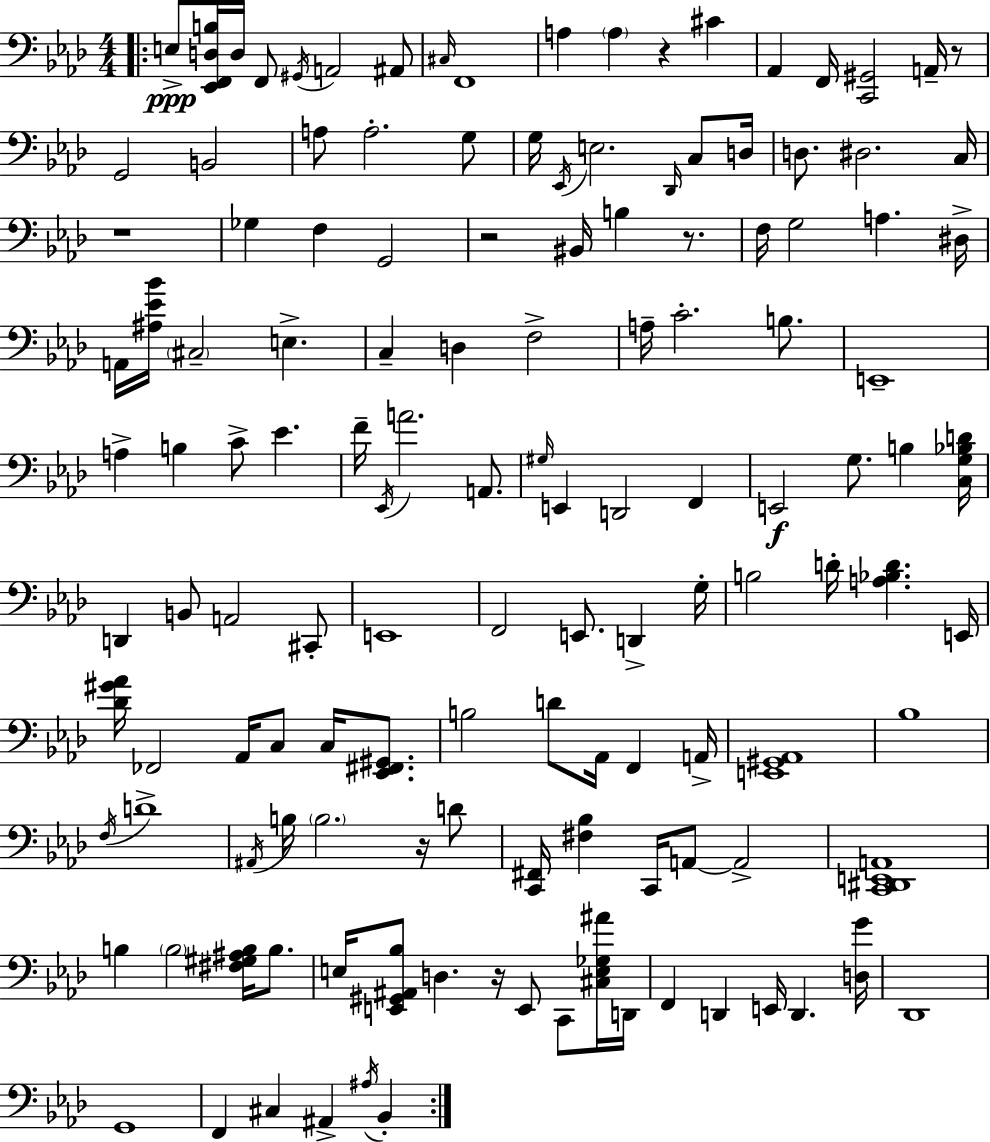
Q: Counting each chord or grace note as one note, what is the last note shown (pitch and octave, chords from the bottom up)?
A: Bb2